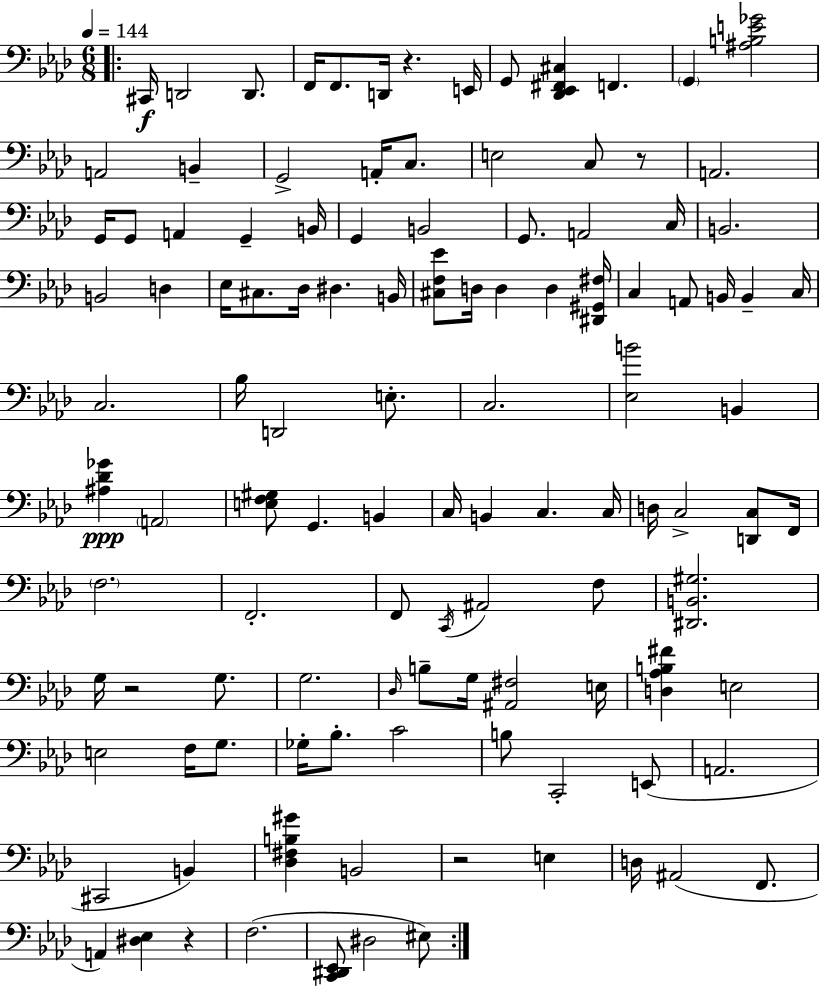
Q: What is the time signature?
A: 6/8